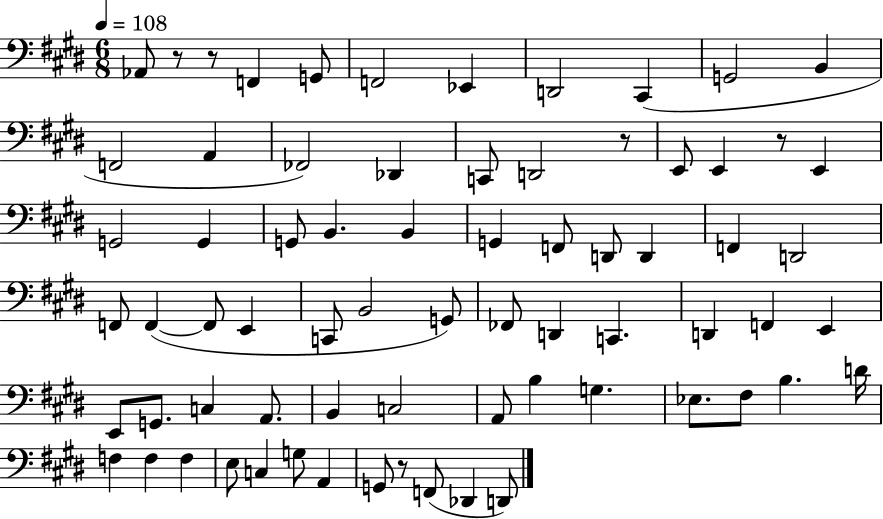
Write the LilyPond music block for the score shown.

{
  \clef bass
  \numericTimeSignature
  \time 6/8
  \key e \major
  \tempo 4 = 108
  aes,8 r8 r8 f,4 g,8 | f,2 ees,4 | d,2 cis,4( | g,2 b,4 | \break f,2 a,4 | fes,2) des,4 | c,8 d,2 r8 | e,8 e,4 r8 e,4 | \break g,2 g,4 | g,8 b,4. b,4 | g,4 f,8 d,8 d,4 | f,4 d,2 | \break f,8 f,4~( f,8 e,4 | c,8 b,2 g,8) | fes,8 d,4 c,4. | d,4 f,4 e,4 | \break e,8 g,8. c4 a,8. | b,4 c2 | a,8 b4 g4. | ees8. fis8 b4. d'16 | \break f4 f4 f4 | e8 c4 g8 a,4 | g,8 r8 f,8( des,4 d,8) | \bar "|."
}